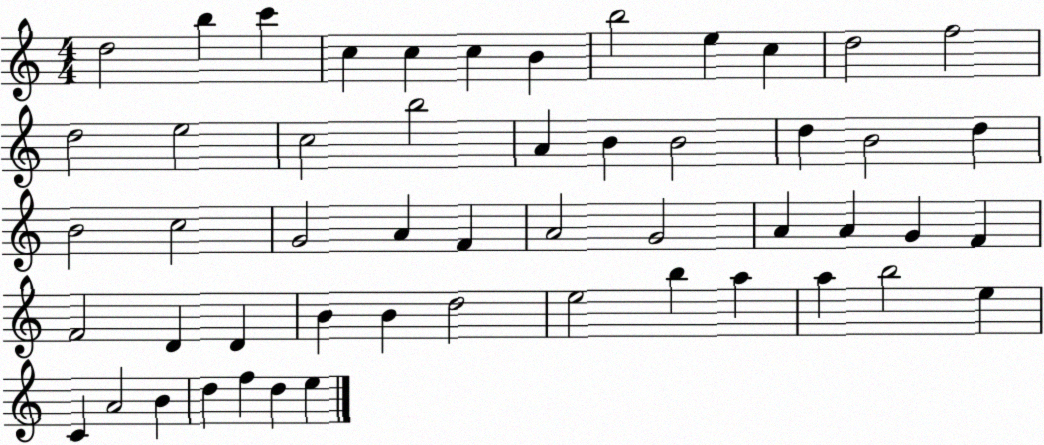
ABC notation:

X:1
T:
M:4/4
L:1/8
K:C
d4 b2 c'2 | c2 c2 c2 B2 | b4 e2 c2 | d4 f4 |
d4 e4 | c4 b4 | A2 B2 B4 | d2 B4 d2 |
B4 c4 | G4 A2 F2 | A4 G4 | A2 A2 G2 F2 |
F4 D2 D2 | B2 B2 d4 | e4 b2 a2 | a2 b4 e2 |
C2 A4 B2 | d2 f2 d2 e2 |]